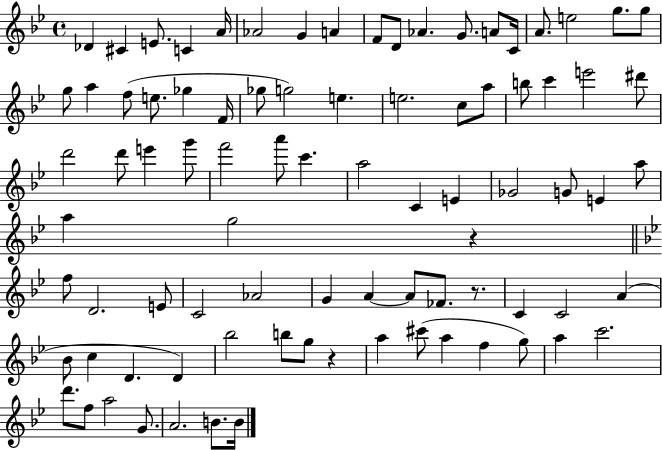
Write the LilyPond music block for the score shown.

{
  \clef treble
  \time 4/4
  \defaultTimeSignature
  \key bes \major
  des'4 cis'4 e'8. c'4 a'16 | aes'2 g'4 a'4 | f'8 d'8 aes'4. g'8. a'8 c'16 | a'8. e''2 g''8. g''8 | \break g''8 a''4 f''8( e''8. ges''4 f'16 | ges''8 g''2) e''4. | e''2. c''8 a''8 | b''8 c'''4 e'''2 dis'''8 | \break d'''2 d'''8 e'''4 g'''8 | f'''2 a'''8 c'''4. | a''2 c'4 e'4 | ges'2 g'8 e'4 a''8 | \break a''4 g''2 r4 | \bar "||" \break \key bes \major f''8 d'2. e'8 | c'2 aes'2 | g'4 a'4~ a'8 fes'8. r8. | c'4 c'2 a'4( | \break bes'8 c''4 d'4. d'4) | bes''2 b''8 g''8 r4 | a''4 cis'''8( a''4 f''4 g''8) | a''4 c'''2. | \break d'''8. f''8 a''2 g'8. | a'2. b'8. b'16 | \bar "|."
}